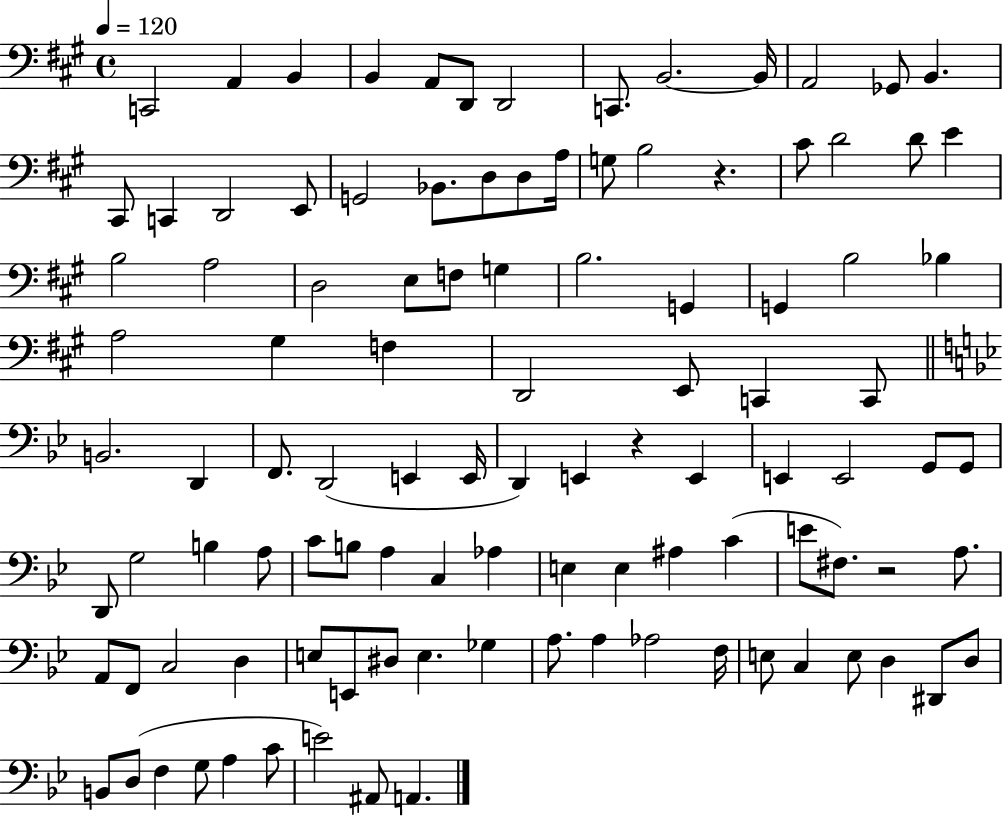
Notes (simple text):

C2/h A2/q B2/q B2/q A2/e D2/e D2/h C2/e. B2/h. B2/s A2/h Gb2/e B2/q. C#2/e C2/q D2/h E2/e G2/h Bb2/e. D3/e D3/e A3/s G3/e B3/h R/q. C#4/e D4/h D4/e E4/q B3/h A3/h D3/h E3/e F3/e G3/q B3/h. G2/q G2/q B3/h Bb3/q A3/h G#3/q F3/q D2/h E2/e C2/q C2/e B2/h. D2/q F2/e. D2/h E2/q E2/s D2/q E2/q R/q E2/q E2/q E2/h G2/e G2/e D2/e G3/h B3/q A3/e C4/e B3/e A3/q C3/q Ab3/q E3/q E3/q A#3/q C4/q E4/e F#3/e. R/h A3/e. A2/e F2/e C3/h D3/q E3/e E2/e D#3/e E3/q. Gb3/q A3/e. A3/q Ab3/h F3/s E3/e C3/q E3/e D3/q D#2/e D3/e B2/e D3/e F3/q G3/e A3/q C4/e E4/h A#2/e A2/q.